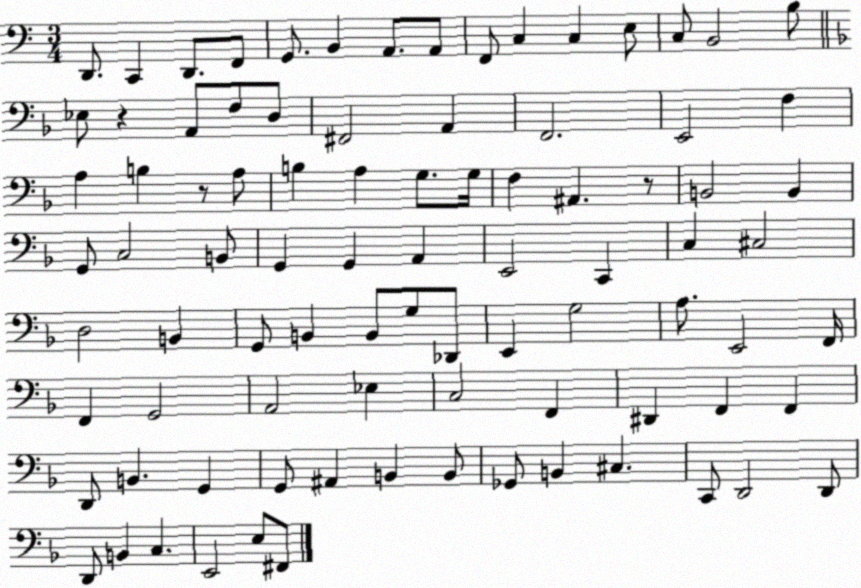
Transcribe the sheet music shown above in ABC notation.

X:1
T:
M:3/4
L:1/8
K:C clef=bass
D,,3/2 C,,2 D,,3/2 F,, | G,,3/2 B,,2 A,,3/2 A,, | F,, C,2 C,2 E, | C, B,,4 B, ||
K:F clef=bass
_E, z2 A,, F, D, | ^F,,4 A,,2 | F,,6 | E,,4 F,2 |
A,2 =B,2 z A, | =B,2 A,2 G,3/2 G,/2 | F,2 ^A,,3 z | =B,,4 =B,,2 |
G,, C,4 =B,, | G,,2 G,,2 A,,2 | E,,4 C,,2 | C,2 ^C,4 |
D,4 =B,,2 | G,, =B,,2 =B,, G, _D,, | E,,2 G,4 | A,3/2 E,,4 F,,/2 |
F,,2 G,,4 | A,,4 _E,2 | C,4 F,,2 | ^D,,2 F,,2 F,,2 |
D,, =B,,3 G,,2 | G,, ^A,,2 =B,,2 =B,, | _G,, =B,,2 ^C,3 | C,, D,,4 D,, |
D,, =B,,2 C,3 | E,,4 E, ^F,, |]